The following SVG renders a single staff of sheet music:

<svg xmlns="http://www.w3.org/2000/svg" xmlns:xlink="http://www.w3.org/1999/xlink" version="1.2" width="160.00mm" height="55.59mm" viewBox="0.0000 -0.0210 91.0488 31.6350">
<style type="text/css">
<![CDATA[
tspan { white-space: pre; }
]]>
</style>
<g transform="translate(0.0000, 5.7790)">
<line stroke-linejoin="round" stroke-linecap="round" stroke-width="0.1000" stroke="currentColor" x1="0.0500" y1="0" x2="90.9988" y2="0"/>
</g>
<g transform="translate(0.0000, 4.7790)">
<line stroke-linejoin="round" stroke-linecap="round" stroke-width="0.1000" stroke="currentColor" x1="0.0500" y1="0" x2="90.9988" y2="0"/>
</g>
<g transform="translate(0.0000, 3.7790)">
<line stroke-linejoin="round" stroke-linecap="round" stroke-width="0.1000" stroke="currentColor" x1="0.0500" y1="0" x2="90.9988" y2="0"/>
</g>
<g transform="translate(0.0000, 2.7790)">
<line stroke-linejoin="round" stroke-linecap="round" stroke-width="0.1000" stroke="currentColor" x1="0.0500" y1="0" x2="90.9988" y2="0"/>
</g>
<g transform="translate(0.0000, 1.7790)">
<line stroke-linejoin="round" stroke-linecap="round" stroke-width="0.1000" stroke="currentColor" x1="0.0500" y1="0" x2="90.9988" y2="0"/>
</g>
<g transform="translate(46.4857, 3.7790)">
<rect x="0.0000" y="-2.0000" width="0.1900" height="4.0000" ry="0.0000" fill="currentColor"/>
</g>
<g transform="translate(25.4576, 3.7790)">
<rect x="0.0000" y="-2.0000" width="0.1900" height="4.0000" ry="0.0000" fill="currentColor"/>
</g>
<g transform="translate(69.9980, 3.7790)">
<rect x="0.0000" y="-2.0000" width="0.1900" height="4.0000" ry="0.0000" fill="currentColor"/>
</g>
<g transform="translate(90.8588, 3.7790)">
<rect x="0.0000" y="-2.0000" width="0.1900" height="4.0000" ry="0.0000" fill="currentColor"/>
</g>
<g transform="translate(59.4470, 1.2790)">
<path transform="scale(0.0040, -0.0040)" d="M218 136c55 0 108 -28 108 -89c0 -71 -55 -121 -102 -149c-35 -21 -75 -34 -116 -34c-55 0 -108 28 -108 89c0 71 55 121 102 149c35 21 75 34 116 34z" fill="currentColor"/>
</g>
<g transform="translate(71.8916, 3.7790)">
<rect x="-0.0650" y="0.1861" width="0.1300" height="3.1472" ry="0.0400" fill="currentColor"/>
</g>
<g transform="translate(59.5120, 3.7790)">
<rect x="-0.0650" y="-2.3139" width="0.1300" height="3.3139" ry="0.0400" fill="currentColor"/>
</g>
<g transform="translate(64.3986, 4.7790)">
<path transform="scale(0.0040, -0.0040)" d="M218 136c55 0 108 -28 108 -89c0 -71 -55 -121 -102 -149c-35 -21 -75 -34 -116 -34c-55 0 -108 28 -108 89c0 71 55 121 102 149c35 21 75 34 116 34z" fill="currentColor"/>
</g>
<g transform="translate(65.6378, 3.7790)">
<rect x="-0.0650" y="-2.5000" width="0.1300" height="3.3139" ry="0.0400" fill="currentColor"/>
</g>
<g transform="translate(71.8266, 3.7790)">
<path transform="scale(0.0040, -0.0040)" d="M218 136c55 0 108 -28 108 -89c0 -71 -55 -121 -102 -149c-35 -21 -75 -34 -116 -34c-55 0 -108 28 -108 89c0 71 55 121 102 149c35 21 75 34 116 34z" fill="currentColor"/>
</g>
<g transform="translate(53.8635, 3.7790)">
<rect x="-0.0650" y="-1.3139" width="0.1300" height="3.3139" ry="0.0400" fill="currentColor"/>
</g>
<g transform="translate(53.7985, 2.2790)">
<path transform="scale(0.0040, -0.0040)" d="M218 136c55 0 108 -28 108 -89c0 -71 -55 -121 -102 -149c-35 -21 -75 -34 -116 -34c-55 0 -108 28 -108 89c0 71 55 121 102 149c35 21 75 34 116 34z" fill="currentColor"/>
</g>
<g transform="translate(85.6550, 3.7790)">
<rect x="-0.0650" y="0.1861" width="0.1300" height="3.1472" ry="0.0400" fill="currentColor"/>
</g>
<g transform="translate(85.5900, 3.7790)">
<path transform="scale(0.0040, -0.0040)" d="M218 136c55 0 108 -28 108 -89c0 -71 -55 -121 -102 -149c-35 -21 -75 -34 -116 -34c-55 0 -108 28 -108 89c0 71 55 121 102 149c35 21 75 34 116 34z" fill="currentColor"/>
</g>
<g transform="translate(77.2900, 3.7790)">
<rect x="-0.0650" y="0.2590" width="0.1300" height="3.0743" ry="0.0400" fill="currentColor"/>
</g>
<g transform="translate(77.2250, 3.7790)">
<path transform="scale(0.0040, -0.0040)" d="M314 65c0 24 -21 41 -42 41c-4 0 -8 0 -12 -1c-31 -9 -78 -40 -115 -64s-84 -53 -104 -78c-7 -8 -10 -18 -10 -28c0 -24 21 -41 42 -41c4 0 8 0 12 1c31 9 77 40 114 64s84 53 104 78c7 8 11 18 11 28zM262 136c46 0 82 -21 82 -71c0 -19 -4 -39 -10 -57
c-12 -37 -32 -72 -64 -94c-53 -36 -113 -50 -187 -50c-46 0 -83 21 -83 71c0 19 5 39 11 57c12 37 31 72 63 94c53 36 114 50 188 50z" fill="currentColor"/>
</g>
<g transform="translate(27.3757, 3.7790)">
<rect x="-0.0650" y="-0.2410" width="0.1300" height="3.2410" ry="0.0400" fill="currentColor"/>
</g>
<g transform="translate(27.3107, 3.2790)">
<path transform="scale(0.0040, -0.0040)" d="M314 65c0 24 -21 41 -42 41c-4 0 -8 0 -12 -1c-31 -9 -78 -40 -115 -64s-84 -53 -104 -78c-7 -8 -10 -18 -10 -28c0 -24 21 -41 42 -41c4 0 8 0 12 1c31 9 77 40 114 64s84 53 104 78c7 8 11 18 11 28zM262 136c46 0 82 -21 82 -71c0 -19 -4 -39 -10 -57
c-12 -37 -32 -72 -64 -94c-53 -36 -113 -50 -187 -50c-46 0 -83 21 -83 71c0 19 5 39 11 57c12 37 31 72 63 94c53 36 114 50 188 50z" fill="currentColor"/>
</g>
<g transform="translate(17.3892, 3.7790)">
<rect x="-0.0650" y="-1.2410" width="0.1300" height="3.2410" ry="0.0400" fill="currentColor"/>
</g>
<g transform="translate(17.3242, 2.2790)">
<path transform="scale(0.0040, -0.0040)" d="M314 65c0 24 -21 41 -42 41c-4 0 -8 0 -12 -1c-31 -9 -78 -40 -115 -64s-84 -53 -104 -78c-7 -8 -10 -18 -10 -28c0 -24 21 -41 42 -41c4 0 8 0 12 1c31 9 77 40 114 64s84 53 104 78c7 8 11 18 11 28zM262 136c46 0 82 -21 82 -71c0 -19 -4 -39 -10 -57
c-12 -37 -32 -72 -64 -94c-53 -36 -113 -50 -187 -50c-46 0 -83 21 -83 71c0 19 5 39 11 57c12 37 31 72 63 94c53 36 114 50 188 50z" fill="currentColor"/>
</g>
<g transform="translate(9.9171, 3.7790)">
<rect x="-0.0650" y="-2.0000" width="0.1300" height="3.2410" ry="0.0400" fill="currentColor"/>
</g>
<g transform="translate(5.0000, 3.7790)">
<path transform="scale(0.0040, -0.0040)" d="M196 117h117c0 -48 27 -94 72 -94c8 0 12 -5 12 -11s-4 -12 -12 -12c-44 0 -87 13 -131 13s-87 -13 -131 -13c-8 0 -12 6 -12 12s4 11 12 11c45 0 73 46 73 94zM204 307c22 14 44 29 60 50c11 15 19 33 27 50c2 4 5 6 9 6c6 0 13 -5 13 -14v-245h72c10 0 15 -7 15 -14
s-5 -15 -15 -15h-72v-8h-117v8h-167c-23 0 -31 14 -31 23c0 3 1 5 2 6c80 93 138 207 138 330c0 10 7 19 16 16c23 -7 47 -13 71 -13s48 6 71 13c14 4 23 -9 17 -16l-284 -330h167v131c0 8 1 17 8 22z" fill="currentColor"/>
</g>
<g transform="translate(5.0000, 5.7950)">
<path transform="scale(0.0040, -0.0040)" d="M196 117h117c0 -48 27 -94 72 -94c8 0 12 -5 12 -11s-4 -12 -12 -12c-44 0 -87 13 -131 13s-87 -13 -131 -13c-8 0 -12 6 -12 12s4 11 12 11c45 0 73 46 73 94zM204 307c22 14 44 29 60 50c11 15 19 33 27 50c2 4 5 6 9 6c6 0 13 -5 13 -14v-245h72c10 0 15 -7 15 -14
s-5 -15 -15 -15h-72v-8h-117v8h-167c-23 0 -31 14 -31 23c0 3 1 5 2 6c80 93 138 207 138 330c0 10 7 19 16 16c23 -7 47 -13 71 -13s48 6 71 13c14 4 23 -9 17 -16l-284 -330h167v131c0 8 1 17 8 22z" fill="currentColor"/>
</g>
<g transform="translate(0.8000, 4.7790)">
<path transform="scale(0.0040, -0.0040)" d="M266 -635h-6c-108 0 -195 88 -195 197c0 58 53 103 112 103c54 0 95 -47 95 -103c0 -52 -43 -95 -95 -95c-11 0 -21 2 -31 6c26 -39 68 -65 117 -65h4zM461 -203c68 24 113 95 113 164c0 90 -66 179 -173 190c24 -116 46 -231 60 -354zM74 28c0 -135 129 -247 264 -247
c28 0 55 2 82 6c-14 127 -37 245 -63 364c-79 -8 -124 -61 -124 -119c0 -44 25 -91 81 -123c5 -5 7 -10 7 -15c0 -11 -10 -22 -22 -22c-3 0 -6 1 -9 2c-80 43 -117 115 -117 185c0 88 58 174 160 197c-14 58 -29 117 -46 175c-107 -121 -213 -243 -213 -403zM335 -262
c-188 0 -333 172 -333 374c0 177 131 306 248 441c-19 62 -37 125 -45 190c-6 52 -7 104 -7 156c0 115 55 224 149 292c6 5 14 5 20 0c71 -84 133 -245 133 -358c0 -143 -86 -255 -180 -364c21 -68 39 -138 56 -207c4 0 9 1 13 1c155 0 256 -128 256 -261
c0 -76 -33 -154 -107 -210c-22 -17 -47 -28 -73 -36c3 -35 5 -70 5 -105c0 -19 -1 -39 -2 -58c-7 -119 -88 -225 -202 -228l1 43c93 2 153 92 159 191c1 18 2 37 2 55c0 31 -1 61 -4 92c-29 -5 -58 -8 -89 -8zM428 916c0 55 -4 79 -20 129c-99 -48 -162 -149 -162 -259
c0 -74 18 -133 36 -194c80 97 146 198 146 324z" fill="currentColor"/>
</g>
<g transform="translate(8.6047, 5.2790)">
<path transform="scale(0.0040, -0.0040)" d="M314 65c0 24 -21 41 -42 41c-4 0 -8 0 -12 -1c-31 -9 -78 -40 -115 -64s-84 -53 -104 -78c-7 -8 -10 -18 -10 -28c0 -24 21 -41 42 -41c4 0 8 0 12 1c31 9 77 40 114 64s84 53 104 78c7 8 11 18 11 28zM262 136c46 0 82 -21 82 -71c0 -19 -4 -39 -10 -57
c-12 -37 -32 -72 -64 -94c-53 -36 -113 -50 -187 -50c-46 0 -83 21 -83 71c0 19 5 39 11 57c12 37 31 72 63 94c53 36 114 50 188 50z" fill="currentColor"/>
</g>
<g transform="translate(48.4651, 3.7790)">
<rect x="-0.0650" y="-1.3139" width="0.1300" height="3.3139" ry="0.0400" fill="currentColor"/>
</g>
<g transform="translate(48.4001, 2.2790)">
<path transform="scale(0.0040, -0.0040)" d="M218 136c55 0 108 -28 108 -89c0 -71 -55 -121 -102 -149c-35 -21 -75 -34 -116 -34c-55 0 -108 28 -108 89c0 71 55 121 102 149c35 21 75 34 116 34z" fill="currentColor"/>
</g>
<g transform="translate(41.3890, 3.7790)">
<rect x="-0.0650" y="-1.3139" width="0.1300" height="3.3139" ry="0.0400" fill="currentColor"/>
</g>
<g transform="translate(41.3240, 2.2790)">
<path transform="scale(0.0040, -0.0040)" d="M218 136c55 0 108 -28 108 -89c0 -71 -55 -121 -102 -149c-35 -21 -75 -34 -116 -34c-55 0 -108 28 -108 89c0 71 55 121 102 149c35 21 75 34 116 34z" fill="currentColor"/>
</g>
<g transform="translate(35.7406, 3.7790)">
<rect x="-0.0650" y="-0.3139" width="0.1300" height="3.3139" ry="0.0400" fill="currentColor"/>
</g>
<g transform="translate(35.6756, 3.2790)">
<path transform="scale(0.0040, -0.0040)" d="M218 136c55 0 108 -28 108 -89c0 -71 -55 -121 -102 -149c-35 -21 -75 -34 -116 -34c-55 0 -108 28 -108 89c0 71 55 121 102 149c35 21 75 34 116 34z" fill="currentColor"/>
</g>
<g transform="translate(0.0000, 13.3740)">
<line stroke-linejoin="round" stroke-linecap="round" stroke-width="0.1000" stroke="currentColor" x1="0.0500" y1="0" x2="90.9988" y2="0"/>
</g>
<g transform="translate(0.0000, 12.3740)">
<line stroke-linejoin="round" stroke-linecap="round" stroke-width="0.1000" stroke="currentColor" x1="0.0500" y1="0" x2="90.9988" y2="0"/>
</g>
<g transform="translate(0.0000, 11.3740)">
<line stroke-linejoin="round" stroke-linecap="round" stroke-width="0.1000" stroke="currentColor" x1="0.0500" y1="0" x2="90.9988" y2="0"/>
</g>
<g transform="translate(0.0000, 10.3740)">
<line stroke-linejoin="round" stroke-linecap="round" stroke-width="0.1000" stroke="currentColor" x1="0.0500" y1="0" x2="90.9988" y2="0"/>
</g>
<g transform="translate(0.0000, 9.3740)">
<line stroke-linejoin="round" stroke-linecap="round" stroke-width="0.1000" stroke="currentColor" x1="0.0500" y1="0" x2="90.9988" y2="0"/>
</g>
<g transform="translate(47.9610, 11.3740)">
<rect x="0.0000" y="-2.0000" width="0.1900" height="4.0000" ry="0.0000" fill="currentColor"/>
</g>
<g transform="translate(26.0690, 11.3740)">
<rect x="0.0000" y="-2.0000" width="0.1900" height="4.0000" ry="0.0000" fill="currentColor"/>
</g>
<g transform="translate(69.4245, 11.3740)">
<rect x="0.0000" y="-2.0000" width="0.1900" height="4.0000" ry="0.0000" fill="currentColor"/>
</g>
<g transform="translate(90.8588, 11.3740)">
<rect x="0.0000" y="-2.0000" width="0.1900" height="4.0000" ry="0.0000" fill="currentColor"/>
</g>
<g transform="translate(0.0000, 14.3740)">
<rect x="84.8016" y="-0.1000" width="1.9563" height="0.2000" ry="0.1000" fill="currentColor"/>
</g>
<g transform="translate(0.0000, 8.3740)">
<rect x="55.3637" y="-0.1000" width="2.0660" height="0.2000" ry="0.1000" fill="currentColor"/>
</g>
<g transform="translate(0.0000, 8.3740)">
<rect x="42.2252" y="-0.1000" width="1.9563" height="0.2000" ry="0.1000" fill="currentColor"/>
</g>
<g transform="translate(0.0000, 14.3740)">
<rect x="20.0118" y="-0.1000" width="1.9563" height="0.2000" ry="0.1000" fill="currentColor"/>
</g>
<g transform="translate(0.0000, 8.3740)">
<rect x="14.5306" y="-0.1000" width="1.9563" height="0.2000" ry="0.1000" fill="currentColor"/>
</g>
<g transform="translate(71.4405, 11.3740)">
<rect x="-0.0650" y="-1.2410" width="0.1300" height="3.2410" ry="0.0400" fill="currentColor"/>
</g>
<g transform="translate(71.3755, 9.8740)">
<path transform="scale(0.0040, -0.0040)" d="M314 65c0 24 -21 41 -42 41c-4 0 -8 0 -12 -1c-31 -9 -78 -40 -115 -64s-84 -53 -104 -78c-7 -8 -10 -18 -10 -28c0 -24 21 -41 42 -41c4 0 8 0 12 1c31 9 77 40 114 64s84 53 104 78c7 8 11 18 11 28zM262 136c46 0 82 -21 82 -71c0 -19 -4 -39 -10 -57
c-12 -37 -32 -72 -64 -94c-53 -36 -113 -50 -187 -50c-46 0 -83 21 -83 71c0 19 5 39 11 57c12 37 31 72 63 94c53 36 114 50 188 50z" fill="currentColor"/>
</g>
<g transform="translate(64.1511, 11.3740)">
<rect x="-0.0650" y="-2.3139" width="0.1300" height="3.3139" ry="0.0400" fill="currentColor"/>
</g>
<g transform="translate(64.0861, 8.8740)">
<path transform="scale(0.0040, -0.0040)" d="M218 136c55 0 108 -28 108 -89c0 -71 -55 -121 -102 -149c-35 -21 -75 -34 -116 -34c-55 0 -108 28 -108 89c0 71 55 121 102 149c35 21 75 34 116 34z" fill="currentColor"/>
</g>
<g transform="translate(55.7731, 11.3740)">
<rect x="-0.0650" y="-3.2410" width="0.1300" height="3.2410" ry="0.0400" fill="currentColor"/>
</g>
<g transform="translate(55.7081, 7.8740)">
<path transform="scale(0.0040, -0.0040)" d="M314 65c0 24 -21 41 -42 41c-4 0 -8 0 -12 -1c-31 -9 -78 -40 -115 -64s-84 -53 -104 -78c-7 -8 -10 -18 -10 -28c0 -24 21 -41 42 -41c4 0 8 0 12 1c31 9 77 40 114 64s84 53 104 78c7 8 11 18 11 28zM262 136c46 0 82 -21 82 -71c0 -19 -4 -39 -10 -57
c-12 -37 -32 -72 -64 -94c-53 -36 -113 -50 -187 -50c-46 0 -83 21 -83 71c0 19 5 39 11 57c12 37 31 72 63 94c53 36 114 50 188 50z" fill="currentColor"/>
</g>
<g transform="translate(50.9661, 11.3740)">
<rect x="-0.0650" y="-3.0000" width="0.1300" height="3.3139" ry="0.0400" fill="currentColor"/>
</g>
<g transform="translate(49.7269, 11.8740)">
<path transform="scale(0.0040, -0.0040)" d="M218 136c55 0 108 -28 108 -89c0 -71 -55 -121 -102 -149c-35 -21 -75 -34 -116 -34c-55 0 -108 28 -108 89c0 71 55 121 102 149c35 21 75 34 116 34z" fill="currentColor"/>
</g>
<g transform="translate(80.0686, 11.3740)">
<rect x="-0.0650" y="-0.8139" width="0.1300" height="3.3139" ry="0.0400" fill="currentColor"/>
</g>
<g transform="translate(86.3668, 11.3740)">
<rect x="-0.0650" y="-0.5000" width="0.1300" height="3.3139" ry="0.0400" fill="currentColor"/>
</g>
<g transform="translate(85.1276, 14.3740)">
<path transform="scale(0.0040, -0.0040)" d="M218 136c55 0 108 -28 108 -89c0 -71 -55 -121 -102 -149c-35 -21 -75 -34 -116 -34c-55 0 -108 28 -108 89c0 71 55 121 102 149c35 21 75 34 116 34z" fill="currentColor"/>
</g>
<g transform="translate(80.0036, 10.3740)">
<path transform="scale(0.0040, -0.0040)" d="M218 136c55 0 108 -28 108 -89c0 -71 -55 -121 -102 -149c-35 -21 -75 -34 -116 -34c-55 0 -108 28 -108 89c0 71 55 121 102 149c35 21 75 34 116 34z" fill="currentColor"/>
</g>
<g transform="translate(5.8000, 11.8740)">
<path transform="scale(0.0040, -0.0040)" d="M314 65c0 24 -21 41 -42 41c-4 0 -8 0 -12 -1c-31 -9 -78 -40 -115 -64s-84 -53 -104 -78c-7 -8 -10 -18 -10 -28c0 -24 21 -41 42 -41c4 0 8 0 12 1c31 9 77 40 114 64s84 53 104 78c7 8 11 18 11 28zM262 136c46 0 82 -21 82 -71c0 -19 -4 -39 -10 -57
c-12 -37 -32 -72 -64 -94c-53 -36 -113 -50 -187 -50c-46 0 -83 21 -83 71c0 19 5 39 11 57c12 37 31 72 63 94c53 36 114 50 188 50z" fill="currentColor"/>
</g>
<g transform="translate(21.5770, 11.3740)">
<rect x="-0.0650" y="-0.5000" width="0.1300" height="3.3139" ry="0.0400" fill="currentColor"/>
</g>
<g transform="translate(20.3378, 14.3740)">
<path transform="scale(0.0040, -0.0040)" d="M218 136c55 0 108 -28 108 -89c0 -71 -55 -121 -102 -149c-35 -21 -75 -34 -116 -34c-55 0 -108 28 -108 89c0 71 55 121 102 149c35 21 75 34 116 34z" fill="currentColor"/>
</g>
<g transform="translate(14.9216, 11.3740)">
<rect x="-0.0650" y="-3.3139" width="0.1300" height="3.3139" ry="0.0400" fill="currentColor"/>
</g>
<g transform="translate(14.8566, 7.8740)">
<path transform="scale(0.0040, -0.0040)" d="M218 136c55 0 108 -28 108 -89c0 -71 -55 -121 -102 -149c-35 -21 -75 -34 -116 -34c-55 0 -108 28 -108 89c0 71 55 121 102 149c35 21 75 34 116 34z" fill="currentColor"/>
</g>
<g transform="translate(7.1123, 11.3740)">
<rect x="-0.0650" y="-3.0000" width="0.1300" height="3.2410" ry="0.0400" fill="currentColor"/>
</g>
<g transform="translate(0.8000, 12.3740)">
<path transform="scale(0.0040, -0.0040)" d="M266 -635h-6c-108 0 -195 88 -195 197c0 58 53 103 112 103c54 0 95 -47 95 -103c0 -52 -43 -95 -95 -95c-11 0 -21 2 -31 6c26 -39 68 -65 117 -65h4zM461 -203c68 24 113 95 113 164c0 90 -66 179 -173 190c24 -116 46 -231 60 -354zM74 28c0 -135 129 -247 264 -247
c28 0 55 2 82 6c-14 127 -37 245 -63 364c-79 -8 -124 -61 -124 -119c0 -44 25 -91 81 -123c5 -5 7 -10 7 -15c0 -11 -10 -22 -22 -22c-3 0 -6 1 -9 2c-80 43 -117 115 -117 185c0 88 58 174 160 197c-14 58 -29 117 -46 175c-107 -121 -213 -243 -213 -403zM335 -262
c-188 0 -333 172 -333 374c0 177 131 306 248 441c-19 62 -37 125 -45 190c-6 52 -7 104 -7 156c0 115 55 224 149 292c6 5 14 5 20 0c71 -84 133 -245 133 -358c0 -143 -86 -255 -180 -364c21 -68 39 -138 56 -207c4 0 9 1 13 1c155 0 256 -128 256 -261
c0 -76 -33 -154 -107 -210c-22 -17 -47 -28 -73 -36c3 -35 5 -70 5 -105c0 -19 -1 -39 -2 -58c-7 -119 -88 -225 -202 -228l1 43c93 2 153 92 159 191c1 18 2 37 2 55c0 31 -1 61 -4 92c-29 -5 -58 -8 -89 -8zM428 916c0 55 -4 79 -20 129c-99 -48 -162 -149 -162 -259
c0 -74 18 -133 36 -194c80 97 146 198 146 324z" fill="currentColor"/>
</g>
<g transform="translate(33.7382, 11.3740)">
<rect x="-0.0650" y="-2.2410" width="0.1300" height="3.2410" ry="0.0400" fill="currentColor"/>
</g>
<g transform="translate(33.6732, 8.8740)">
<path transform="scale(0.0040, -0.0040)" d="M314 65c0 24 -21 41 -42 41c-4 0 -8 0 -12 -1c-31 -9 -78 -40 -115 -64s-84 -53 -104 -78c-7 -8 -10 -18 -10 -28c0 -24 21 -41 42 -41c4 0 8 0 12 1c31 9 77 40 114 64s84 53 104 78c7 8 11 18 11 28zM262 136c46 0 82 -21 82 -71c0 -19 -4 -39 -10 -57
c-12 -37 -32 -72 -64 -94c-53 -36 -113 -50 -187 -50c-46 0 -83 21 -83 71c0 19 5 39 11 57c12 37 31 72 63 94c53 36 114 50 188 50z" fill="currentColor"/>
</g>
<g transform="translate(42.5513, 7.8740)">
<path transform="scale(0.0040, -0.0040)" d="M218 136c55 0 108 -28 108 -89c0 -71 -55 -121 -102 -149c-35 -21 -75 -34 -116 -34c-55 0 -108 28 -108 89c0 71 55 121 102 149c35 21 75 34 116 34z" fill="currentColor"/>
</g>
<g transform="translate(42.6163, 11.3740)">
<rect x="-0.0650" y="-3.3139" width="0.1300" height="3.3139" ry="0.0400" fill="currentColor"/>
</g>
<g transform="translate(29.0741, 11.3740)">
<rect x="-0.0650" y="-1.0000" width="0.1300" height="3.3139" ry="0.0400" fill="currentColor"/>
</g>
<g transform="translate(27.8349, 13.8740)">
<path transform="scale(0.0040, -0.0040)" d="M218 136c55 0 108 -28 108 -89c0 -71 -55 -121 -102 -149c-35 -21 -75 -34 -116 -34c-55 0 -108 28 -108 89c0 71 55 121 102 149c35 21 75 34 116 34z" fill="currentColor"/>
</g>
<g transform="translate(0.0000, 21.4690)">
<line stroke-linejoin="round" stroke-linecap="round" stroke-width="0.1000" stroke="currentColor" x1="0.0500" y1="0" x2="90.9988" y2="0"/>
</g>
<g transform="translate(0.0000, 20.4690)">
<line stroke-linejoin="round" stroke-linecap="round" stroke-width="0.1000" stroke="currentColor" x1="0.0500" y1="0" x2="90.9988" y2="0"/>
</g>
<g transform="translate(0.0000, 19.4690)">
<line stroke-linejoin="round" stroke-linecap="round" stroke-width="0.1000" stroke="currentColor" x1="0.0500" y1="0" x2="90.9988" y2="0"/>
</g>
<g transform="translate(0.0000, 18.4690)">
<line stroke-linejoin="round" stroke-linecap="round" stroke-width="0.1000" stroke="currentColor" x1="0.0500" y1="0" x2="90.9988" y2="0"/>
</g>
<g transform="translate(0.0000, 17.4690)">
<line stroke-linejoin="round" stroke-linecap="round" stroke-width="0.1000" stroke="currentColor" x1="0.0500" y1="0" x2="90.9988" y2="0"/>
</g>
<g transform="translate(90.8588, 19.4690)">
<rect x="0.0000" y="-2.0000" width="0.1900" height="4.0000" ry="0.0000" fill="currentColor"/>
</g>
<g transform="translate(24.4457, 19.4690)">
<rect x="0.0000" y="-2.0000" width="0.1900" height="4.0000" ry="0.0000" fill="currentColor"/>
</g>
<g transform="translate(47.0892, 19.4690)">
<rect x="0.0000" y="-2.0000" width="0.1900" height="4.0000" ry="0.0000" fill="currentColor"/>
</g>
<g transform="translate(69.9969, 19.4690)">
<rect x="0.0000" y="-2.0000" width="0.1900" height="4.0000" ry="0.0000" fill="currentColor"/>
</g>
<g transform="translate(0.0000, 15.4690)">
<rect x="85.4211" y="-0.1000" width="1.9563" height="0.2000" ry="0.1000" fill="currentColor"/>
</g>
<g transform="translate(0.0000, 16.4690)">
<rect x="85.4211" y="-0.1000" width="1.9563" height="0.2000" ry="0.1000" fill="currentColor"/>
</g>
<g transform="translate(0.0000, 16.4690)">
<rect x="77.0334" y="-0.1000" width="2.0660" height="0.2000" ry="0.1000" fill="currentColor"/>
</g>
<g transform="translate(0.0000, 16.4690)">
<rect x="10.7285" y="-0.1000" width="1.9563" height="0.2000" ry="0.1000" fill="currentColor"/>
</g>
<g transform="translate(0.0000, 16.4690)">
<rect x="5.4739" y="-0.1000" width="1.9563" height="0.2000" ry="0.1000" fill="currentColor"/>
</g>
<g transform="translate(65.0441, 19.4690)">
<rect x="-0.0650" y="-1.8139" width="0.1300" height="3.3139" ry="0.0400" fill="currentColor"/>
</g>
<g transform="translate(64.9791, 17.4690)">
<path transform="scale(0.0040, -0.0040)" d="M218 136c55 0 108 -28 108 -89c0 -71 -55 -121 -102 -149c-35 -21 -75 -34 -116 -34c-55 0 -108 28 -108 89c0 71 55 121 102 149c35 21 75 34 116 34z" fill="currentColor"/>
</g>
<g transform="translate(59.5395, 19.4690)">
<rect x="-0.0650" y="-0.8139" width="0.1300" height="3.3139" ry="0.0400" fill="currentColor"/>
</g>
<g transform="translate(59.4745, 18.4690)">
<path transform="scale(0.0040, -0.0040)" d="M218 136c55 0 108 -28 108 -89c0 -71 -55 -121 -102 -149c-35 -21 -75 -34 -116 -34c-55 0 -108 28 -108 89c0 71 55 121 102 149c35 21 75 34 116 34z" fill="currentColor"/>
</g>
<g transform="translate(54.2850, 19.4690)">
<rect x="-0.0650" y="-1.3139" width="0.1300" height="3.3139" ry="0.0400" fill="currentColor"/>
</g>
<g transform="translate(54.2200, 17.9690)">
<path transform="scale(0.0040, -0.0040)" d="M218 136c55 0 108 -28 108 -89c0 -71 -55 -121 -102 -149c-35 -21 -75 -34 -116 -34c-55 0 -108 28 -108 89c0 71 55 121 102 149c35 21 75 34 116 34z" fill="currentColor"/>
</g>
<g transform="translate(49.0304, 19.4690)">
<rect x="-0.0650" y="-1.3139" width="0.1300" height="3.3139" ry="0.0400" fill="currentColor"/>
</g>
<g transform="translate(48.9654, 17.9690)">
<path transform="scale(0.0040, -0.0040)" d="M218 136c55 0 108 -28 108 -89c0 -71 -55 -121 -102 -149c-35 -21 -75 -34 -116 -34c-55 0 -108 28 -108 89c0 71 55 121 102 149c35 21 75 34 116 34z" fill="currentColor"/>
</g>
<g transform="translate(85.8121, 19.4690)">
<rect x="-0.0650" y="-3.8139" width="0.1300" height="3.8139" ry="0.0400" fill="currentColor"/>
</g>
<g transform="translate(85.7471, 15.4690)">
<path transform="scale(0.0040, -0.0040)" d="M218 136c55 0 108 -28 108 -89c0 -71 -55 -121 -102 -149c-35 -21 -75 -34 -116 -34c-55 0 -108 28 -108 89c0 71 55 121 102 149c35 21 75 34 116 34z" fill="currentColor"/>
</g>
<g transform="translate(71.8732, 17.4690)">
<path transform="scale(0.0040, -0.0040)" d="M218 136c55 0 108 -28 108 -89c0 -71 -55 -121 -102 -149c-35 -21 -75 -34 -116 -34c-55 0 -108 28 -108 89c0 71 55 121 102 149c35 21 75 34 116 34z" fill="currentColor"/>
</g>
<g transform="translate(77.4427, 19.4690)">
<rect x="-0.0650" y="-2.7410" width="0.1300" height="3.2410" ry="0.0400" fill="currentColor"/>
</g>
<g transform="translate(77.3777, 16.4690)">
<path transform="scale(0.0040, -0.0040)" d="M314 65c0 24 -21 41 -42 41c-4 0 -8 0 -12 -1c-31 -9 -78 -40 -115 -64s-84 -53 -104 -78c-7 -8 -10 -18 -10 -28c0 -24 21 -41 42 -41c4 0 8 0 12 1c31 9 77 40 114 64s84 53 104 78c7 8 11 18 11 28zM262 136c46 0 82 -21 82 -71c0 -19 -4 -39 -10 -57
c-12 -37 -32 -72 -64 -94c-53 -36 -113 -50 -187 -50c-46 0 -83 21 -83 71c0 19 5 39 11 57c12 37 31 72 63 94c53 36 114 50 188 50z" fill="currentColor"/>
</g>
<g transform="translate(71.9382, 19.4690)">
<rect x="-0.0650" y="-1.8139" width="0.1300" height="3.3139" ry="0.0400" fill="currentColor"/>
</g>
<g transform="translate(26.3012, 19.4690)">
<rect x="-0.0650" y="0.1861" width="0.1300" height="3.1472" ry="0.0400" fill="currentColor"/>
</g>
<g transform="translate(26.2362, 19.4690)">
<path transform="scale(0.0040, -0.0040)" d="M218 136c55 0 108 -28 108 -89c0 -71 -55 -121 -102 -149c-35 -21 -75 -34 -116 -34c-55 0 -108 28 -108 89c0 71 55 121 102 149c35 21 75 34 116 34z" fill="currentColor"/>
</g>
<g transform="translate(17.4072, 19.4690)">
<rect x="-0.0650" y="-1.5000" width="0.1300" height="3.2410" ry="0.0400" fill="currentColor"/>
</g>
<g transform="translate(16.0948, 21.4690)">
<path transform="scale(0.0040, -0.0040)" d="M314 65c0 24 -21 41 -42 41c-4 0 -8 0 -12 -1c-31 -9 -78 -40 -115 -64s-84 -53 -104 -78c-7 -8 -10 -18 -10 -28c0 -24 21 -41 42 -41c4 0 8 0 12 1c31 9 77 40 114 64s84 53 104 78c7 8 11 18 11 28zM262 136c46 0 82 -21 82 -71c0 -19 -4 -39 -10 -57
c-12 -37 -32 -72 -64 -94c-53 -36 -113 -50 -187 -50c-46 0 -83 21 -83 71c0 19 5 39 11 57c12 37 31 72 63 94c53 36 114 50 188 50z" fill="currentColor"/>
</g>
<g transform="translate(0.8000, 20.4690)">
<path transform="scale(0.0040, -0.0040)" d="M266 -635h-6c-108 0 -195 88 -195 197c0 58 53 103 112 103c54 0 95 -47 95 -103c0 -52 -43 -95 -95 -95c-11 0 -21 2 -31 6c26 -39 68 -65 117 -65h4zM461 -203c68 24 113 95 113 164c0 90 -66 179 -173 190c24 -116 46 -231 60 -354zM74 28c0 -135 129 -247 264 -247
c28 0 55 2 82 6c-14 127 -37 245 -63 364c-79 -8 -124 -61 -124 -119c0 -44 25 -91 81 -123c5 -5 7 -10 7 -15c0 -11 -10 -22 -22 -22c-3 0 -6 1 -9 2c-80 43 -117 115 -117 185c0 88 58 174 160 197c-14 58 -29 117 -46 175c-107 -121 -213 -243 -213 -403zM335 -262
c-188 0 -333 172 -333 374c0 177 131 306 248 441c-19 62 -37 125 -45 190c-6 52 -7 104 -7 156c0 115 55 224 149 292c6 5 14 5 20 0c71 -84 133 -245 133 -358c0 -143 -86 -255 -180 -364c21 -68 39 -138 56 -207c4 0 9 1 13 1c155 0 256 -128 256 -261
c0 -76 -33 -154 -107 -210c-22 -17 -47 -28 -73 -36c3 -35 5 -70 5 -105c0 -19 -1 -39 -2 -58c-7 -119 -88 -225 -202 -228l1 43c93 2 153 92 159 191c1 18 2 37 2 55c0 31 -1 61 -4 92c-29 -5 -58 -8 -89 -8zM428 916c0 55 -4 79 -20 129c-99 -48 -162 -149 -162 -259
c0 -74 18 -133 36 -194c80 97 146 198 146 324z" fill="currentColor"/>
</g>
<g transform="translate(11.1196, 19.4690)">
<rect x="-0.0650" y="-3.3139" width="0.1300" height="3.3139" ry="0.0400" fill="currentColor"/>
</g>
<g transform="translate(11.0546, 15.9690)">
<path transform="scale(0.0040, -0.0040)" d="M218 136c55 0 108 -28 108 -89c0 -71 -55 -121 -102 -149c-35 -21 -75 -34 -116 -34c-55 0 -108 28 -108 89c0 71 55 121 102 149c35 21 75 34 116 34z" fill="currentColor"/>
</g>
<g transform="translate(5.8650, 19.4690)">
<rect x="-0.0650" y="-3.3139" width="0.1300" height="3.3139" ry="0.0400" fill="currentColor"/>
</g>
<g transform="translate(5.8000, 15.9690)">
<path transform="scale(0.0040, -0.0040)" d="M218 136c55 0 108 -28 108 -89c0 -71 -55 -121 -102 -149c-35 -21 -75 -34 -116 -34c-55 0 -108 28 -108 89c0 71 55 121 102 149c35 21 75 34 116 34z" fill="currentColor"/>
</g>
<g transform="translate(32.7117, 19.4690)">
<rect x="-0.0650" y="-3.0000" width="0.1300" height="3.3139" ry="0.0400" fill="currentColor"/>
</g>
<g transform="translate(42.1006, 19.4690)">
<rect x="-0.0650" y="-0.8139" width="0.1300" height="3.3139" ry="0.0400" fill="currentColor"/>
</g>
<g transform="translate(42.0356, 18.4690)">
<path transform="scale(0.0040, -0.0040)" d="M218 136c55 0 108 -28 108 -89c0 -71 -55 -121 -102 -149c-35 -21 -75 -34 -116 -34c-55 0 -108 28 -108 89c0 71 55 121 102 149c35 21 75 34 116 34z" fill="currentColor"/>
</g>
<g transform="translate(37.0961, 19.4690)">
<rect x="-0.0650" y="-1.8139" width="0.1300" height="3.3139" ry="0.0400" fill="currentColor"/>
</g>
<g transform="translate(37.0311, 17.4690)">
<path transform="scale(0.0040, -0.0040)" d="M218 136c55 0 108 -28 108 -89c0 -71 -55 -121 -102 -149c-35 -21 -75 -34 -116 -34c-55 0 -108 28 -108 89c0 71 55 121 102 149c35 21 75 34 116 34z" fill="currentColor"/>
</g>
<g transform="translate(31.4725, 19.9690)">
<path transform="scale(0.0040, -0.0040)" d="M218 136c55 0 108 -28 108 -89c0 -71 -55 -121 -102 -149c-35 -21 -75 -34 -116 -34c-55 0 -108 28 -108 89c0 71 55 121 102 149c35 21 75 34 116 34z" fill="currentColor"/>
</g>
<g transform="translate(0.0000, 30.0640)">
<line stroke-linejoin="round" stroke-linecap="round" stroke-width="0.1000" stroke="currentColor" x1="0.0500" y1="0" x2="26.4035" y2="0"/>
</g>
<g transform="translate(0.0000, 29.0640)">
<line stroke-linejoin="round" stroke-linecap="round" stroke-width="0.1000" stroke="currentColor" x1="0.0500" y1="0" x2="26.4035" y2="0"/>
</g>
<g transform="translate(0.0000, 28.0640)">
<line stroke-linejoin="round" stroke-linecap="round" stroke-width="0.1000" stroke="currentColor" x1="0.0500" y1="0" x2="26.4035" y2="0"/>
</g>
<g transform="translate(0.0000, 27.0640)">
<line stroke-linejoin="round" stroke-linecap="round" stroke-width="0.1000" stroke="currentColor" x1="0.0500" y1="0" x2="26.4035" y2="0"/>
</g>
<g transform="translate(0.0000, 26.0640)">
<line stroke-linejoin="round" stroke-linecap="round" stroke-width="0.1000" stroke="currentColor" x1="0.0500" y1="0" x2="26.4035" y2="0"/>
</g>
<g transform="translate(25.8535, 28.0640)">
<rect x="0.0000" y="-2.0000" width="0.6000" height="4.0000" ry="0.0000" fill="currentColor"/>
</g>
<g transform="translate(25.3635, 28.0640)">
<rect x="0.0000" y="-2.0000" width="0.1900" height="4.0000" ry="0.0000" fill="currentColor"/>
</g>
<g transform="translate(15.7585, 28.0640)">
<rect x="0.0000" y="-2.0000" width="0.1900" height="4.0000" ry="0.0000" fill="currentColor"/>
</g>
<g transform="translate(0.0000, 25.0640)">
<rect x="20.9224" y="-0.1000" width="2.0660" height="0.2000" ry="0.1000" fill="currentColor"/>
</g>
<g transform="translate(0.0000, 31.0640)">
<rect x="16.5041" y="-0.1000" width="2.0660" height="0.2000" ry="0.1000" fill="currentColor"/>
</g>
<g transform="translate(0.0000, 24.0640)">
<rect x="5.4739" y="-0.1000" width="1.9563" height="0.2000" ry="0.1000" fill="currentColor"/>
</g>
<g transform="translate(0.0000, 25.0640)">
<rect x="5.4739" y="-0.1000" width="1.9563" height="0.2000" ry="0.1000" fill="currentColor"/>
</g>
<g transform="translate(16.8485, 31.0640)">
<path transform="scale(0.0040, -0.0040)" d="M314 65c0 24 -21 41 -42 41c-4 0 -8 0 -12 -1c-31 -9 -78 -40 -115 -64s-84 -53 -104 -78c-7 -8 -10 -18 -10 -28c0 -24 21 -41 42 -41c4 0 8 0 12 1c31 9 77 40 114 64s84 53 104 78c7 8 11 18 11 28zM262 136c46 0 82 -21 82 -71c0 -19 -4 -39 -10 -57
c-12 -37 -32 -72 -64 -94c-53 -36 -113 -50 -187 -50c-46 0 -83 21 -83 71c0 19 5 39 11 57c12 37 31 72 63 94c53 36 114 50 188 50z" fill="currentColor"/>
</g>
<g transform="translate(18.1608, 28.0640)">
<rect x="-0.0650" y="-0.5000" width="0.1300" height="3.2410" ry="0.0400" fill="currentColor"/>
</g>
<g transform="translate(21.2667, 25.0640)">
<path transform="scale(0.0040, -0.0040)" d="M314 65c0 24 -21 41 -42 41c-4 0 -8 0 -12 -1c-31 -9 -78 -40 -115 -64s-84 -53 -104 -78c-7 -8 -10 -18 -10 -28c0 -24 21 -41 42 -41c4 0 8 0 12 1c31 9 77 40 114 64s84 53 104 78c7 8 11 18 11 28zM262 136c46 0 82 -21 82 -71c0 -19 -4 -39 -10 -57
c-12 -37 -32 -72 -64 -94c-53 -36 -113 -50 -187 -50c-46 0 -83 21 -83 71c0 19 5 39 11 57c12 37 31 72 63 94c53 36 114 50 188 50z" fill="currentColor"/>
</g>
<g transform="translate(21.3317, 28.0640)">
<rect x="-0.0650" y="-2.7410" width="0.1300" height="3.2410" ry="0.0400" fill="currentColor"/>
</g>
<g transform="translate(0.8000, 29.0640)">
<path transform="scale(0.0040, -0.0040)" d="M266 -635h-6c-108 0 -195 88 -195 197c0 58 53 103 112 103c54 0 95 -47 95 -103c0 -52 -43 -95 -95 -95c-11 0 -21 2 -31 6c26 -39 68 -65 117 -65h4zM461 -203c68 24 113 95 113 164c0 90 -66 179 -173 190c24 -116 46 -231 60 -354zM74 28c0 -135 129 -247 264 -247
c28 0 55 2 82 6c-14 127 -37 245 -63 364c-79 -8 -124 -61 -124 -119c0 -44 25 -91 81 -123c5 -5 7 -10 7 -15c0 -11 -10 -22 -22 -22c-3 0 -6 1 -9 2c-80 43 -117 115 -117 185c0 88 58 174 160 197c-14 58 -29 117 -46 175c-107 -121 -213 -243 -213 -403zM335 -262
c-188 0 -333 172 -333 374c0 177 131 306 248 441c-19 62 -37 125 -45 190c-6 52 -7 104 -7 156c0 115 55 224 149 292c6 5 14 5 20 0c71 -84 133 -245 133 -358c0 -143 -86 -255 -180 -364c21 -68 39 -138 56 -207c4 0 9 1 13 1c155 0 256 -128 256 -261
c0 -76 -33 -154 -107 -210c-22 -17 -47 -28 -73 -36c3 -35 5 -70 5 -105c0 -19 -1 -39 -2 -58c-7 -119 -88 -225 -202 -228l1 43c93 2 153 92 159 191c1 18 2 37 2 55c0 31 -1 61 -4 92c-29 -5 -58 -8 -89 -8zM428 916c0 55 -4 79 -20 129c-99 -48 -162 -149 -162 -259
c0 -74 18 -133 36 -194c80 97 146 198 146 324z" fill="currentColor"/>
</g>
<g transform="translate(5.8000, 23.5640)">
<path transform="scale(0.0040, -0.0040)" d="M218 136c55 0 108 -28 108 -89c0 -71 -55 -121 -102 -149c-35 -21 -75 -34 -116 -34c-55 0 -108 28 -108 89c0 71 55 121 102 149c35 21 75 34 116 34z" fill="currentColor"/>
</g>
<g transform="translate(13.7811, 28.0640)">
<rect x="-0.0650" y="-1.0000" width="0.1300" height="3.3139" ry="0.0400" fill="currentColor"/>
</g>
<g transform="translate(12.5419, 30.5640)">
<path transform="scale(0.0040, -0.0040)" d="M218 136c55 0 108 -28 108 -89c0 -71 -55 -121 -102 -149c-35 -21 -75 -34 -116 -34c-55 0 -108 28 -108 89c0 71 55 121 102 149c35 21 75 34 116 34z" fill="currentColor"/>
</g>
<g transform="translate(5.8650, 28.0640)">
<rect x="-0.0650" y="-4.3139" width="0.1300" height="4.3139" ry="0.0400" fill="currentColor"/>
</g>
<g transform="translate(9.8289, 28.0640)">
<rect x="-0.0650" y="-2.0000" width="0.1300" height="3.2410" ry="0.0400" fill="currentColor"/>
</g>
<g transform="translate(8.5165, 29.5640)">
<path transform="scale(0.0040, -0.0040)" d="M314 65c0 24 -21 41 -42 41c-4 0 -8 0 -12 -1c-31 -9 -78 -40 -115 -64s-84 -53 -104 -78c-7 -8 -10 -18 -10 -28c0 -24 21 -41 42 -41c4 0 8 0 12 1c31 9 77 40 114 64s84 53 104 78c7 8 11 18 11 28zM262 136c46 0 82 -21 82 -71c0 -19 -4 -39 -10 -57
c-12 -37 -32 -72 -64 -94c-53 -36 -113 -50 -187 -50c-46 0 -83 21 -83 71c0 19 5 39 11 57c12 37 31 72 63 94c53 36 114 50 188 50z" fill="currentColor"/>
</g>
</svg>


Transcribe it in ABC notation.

X:1
T:
M:4/4
L:1/8
K:C
F4 e4 | c4 c2 e2 | e2 e2 g2 G2 | B2 B4 B2 |
A4 b2 C2 | D2 g4 b2 | A2 b4 g2 | e4 d2 C2 |
b2 b2 E4 | B2 A2 f2 d2 | e2 e2 d2 f2 | f2 a4 c'2 |
d'2 F4 D2 | C4 a4 |]